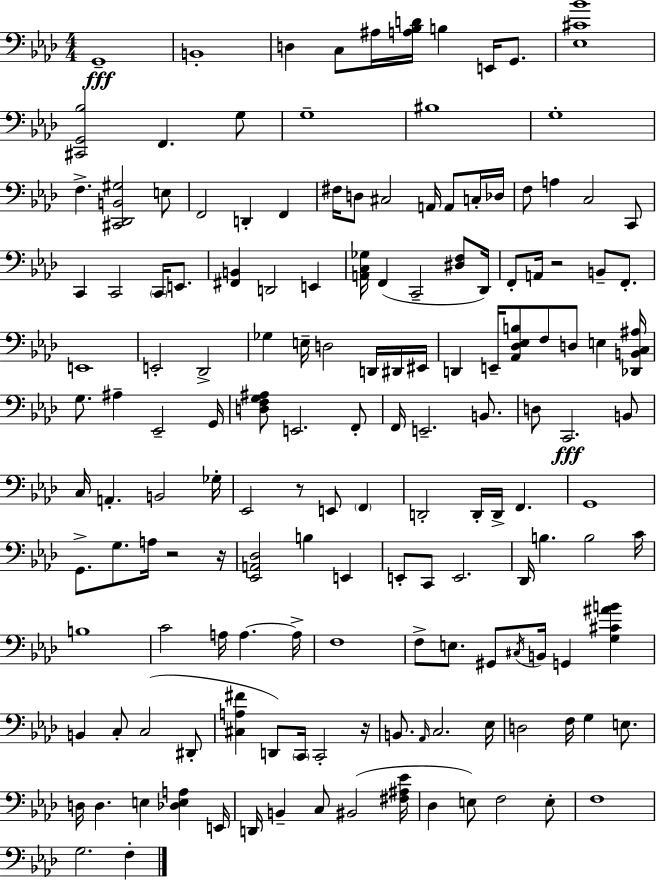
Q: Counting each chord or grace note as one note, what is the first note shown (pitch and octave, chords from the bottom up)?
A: G2